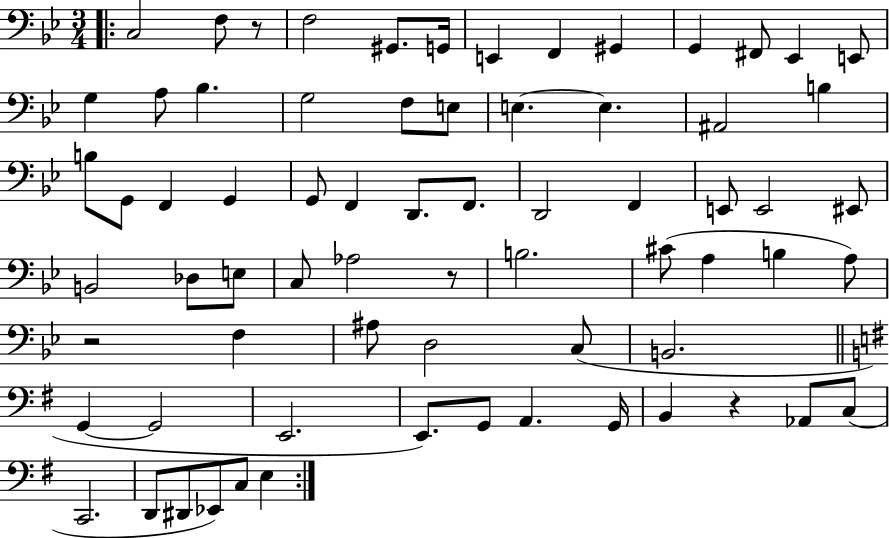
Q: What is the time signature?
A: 3/4